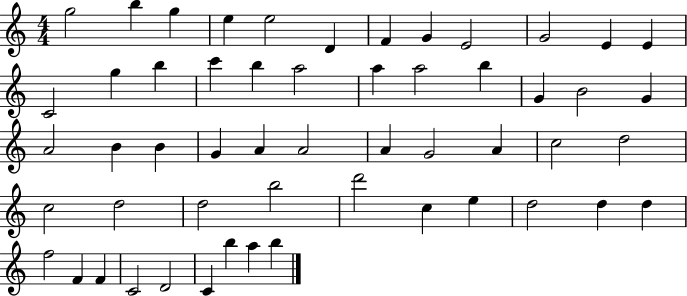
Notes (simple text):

G5/h B5/q G5/q E5/q E5/h D4/q F4/q G4/q E4/h G4/h E4/q E4/q C4/h G5/q B5/q C6/q B5/q A5/h A5/q A5/h B5/q G4/q B4/h G4/q A4/h B4/q B4/q G4/q A4/q A4/h A4/q G4/h A4/q C5/h D5/h C5/h D5/h D5/h B5/h D6/h C5/q E5/q D5/h D5/q D5/q F5/h F4/q F4/q C4/h D4/h C4/q B5/q A5/q B5/q